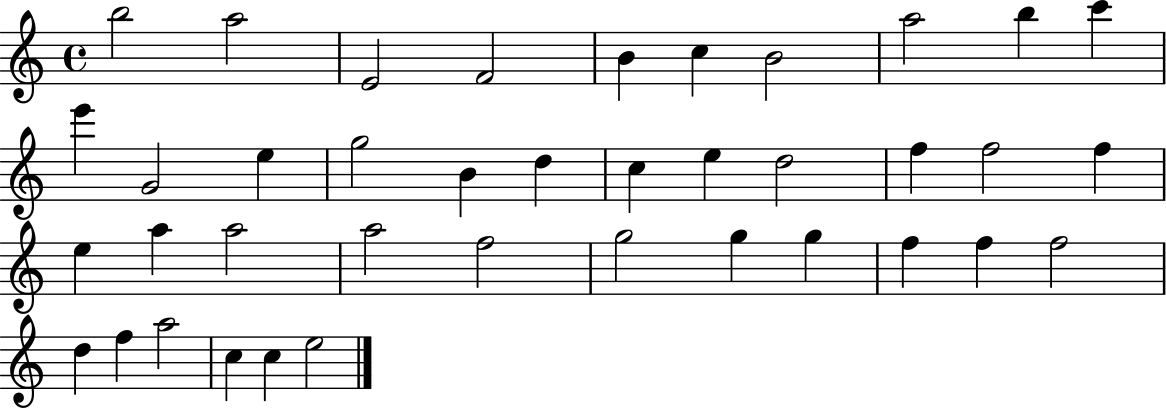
X:1
T:
M:C
L:1/8
K:C
b4 a4 | E4 F4 | B2 c2 B4 | a4 b2 c'2 |
e'2 G4 e2 | g4 B2 d2 | c2 e2 d4 | f2 f4 f2 |
e2 a2 a4 | a4 f4 | g4 g2 g2 | f2 f2 f4 |
d2 f2 a4 | c2 c2 e4 |]